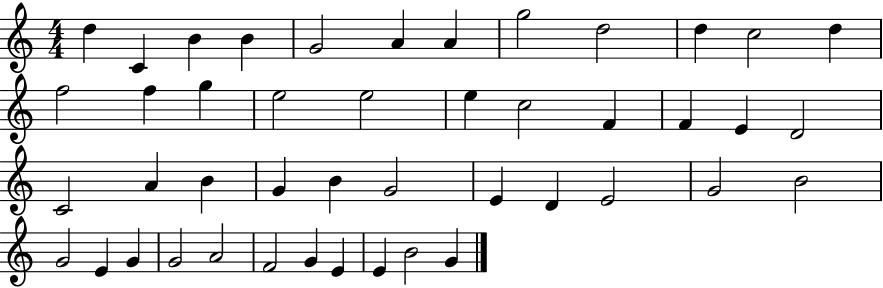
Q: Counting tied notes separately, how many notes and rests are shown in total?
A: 45